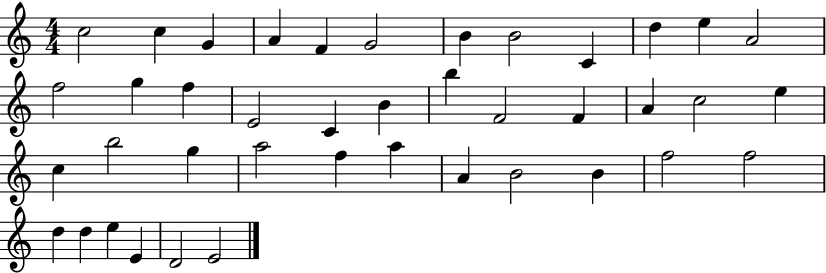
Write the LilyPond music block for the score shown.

{
  \clef treble
  \numericTimeSignature
  \time 4/4
  \key c \major
  c''2 c''4 g'4 | a'4 f'4 g'2 | b'4 b'2 c'4 | d''4 e''4 a'2 | \break f''2 g''4 f''4 | e'2 c'4 b'4 | b''4 f'2 f'4 | a'4 c''2 e''4 | \break c''4 b''2 g''4 | a''2 f''4 a''4 | a'4 b'2 b'4 | f''2 f''2 | \break d''4 d''4 e''4 e'4 | d'2 e'2 | \bar "|."
}